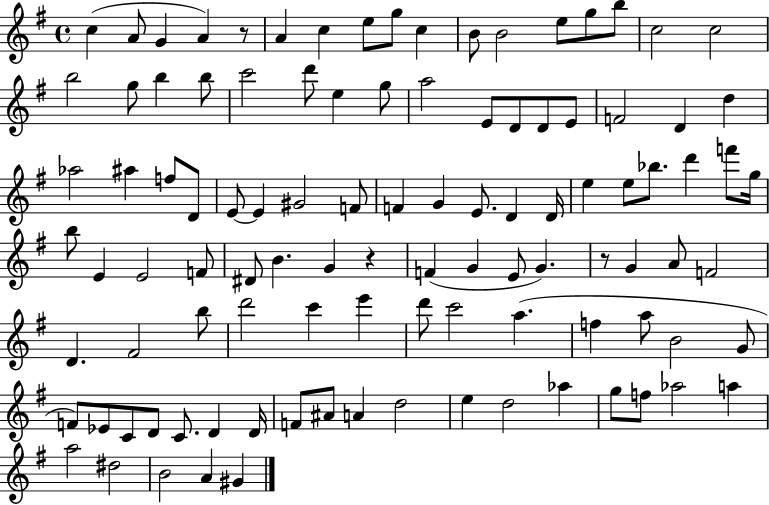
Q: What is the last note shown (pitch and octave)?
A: G#4